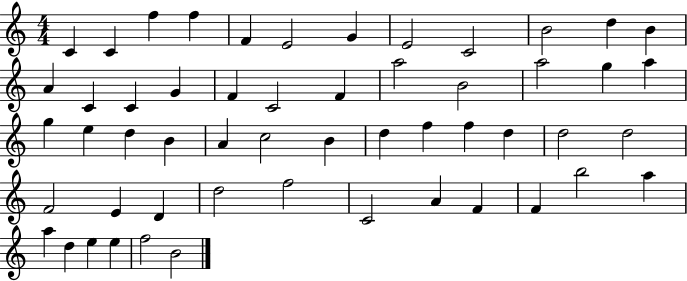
{
  \clef treble
  \numericTimeSignature
  \time 4/4
  \key c \major
  c'4 c'4 f''4 f''4 | f'4 e'2 g'4 | e'2 c'2 | b'2 d''4 b'4 | \break a'4 c'4 c'4 g'4 | f'4 c'2 f'4 | a''2 b'2 | a''2 g''4 a''4 | \break g''4 e''4 d''4 b'4 | a'4 c''2 b'4 | d''4 f''4 f''4 d''4 | d''2 d''2 | \break f'2 e'4 d'4 | d''2 f''2 | c'2 a'4 f'4 | f'4 b''2 a''4 | \break a''4 d''4 e''4 e''4 | f''2 b'2 | \bar "|."
}